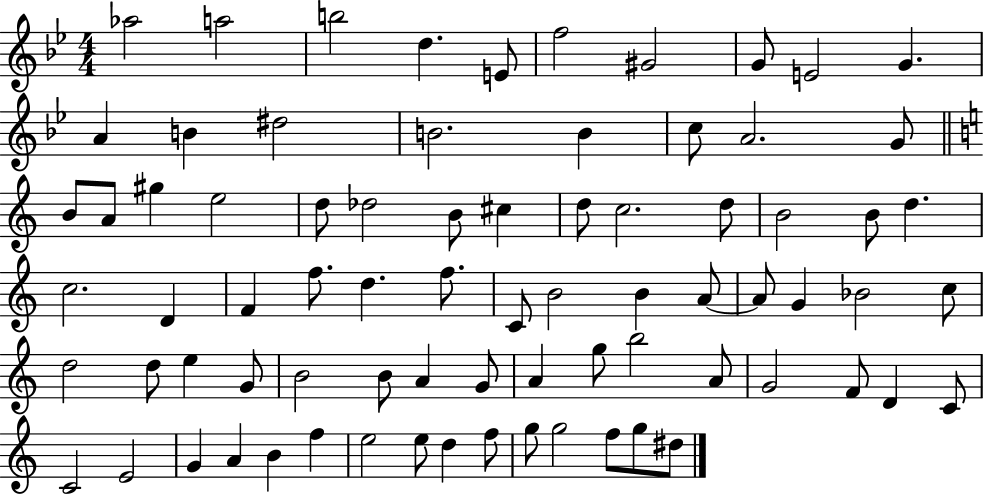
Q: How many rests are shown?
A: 0